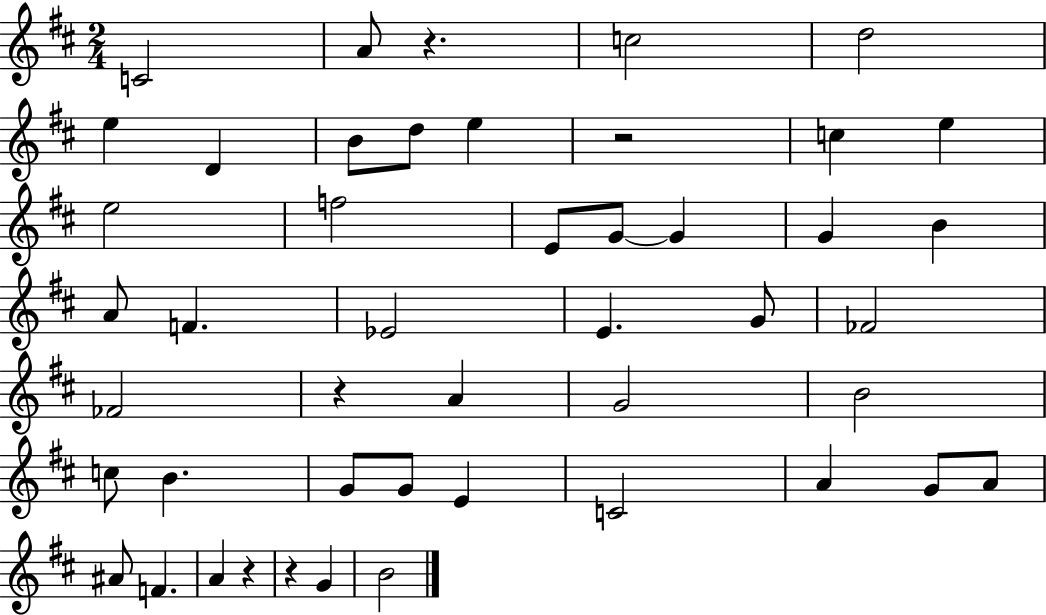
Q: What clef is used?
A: treble